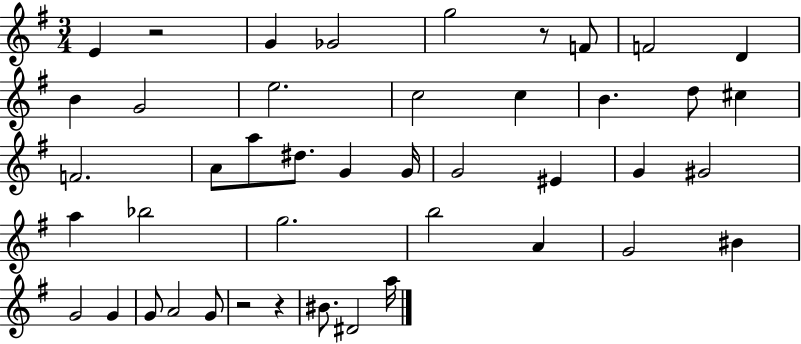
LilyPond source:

{
  \clef treble
  \numericTimeSignature
  \time 3/4
  \key g \major
  e'4 r2 | g'4 ges'2 | g''2 r8 f'8 | f'2 d'4 | \break b'4 g'2 | e''2. | c''2 c''4 | b'4. d''8 cis''4 | \break f'2. | a'8 a''8 dis''8. g'4 g'16 | g'2 eis'4 | g'4 gis'2 | \break a''4 bes''2 | g''2. | b''2 a'4 | g'2 bis'4 | \break g'2 g'4 | g'8 a'2 g'8 | r2 r4 | bis'8. dis'2 a''16 | \break \bar "|."
}